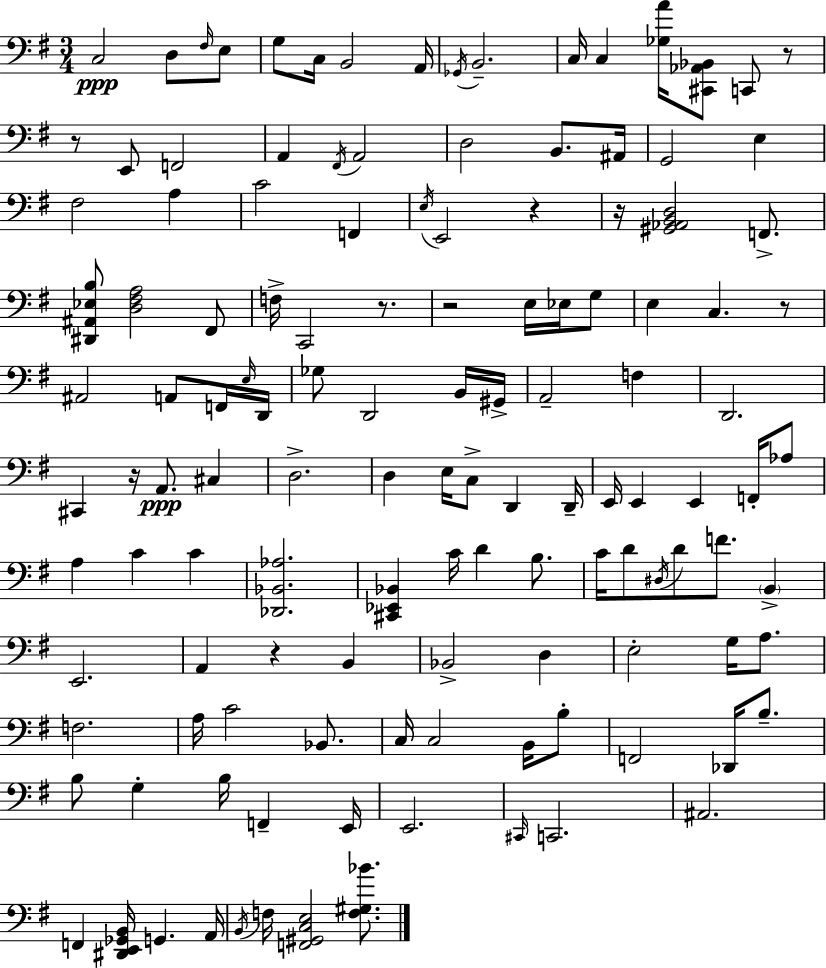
C3/h D3/e {F#3/s} E3/e G3/e C3/s B2/h A2/s {Gb2/s} B2/h. C3/s C3/q [Gb3,A4]/s [C#2,Ab2,Bb2]/e C2/e R/e R/e E2/e F2/h A2/q {F#2/s} A2/h D3/h B2/e. A#2/s G2/h E3/q F#3/h A3/q C4/h F2/q {E3/s} E2/h R/q R/s [G#2,Ab2,B2,D3]/h F2/e. [D#2,A#2,Eb3,B3]/e [D3,F#3,A3]/h F#2/e F3/s C2/h R/e. R/h E3/s Eb3/s G3/e E3/q C3/q. R/e A#2/h A2/e F2/s {E3/s} D2/s Gb3/e D2/h B2/s G#2/s A2/h F3/q D2/h. C#2/q R/s A2/e. C#3/q D3/h. D3/q E3/s C3/e D2/q D2/s E2/s E2/q E2/q F2/s Ab3/e A3/q C4/q C4/q [Db2,Bb2,Ab3]/h. [C#2,Eb2,Bb2]/q C4/s D4/q B3/e. C4/s D4/e {D#3/s} D4/e F4/e. B2/q E2/h. A2/q R/q B2/q Bb2/h D3/q E3/h G3/s A3/e. F3/h. A3/s C4/h Bb2/e. C3/s C3/h B2/s B3/e F2/h Db2/s B3/e. B3/e G3/q B3/s F2/q E2/s E2/h. {C#2/s} C2/h. A#2/h. F2/q [D#2,E2,Gb2,B2]/s G2/q. A2/s {B2/s} F3/s [F2,G#2,C3,E3]/h [F3,G#3,Bb4]/e.